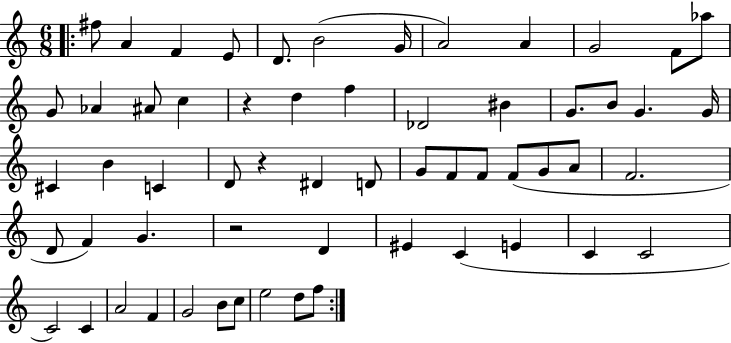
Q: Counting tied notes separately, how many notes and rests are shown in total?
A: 59